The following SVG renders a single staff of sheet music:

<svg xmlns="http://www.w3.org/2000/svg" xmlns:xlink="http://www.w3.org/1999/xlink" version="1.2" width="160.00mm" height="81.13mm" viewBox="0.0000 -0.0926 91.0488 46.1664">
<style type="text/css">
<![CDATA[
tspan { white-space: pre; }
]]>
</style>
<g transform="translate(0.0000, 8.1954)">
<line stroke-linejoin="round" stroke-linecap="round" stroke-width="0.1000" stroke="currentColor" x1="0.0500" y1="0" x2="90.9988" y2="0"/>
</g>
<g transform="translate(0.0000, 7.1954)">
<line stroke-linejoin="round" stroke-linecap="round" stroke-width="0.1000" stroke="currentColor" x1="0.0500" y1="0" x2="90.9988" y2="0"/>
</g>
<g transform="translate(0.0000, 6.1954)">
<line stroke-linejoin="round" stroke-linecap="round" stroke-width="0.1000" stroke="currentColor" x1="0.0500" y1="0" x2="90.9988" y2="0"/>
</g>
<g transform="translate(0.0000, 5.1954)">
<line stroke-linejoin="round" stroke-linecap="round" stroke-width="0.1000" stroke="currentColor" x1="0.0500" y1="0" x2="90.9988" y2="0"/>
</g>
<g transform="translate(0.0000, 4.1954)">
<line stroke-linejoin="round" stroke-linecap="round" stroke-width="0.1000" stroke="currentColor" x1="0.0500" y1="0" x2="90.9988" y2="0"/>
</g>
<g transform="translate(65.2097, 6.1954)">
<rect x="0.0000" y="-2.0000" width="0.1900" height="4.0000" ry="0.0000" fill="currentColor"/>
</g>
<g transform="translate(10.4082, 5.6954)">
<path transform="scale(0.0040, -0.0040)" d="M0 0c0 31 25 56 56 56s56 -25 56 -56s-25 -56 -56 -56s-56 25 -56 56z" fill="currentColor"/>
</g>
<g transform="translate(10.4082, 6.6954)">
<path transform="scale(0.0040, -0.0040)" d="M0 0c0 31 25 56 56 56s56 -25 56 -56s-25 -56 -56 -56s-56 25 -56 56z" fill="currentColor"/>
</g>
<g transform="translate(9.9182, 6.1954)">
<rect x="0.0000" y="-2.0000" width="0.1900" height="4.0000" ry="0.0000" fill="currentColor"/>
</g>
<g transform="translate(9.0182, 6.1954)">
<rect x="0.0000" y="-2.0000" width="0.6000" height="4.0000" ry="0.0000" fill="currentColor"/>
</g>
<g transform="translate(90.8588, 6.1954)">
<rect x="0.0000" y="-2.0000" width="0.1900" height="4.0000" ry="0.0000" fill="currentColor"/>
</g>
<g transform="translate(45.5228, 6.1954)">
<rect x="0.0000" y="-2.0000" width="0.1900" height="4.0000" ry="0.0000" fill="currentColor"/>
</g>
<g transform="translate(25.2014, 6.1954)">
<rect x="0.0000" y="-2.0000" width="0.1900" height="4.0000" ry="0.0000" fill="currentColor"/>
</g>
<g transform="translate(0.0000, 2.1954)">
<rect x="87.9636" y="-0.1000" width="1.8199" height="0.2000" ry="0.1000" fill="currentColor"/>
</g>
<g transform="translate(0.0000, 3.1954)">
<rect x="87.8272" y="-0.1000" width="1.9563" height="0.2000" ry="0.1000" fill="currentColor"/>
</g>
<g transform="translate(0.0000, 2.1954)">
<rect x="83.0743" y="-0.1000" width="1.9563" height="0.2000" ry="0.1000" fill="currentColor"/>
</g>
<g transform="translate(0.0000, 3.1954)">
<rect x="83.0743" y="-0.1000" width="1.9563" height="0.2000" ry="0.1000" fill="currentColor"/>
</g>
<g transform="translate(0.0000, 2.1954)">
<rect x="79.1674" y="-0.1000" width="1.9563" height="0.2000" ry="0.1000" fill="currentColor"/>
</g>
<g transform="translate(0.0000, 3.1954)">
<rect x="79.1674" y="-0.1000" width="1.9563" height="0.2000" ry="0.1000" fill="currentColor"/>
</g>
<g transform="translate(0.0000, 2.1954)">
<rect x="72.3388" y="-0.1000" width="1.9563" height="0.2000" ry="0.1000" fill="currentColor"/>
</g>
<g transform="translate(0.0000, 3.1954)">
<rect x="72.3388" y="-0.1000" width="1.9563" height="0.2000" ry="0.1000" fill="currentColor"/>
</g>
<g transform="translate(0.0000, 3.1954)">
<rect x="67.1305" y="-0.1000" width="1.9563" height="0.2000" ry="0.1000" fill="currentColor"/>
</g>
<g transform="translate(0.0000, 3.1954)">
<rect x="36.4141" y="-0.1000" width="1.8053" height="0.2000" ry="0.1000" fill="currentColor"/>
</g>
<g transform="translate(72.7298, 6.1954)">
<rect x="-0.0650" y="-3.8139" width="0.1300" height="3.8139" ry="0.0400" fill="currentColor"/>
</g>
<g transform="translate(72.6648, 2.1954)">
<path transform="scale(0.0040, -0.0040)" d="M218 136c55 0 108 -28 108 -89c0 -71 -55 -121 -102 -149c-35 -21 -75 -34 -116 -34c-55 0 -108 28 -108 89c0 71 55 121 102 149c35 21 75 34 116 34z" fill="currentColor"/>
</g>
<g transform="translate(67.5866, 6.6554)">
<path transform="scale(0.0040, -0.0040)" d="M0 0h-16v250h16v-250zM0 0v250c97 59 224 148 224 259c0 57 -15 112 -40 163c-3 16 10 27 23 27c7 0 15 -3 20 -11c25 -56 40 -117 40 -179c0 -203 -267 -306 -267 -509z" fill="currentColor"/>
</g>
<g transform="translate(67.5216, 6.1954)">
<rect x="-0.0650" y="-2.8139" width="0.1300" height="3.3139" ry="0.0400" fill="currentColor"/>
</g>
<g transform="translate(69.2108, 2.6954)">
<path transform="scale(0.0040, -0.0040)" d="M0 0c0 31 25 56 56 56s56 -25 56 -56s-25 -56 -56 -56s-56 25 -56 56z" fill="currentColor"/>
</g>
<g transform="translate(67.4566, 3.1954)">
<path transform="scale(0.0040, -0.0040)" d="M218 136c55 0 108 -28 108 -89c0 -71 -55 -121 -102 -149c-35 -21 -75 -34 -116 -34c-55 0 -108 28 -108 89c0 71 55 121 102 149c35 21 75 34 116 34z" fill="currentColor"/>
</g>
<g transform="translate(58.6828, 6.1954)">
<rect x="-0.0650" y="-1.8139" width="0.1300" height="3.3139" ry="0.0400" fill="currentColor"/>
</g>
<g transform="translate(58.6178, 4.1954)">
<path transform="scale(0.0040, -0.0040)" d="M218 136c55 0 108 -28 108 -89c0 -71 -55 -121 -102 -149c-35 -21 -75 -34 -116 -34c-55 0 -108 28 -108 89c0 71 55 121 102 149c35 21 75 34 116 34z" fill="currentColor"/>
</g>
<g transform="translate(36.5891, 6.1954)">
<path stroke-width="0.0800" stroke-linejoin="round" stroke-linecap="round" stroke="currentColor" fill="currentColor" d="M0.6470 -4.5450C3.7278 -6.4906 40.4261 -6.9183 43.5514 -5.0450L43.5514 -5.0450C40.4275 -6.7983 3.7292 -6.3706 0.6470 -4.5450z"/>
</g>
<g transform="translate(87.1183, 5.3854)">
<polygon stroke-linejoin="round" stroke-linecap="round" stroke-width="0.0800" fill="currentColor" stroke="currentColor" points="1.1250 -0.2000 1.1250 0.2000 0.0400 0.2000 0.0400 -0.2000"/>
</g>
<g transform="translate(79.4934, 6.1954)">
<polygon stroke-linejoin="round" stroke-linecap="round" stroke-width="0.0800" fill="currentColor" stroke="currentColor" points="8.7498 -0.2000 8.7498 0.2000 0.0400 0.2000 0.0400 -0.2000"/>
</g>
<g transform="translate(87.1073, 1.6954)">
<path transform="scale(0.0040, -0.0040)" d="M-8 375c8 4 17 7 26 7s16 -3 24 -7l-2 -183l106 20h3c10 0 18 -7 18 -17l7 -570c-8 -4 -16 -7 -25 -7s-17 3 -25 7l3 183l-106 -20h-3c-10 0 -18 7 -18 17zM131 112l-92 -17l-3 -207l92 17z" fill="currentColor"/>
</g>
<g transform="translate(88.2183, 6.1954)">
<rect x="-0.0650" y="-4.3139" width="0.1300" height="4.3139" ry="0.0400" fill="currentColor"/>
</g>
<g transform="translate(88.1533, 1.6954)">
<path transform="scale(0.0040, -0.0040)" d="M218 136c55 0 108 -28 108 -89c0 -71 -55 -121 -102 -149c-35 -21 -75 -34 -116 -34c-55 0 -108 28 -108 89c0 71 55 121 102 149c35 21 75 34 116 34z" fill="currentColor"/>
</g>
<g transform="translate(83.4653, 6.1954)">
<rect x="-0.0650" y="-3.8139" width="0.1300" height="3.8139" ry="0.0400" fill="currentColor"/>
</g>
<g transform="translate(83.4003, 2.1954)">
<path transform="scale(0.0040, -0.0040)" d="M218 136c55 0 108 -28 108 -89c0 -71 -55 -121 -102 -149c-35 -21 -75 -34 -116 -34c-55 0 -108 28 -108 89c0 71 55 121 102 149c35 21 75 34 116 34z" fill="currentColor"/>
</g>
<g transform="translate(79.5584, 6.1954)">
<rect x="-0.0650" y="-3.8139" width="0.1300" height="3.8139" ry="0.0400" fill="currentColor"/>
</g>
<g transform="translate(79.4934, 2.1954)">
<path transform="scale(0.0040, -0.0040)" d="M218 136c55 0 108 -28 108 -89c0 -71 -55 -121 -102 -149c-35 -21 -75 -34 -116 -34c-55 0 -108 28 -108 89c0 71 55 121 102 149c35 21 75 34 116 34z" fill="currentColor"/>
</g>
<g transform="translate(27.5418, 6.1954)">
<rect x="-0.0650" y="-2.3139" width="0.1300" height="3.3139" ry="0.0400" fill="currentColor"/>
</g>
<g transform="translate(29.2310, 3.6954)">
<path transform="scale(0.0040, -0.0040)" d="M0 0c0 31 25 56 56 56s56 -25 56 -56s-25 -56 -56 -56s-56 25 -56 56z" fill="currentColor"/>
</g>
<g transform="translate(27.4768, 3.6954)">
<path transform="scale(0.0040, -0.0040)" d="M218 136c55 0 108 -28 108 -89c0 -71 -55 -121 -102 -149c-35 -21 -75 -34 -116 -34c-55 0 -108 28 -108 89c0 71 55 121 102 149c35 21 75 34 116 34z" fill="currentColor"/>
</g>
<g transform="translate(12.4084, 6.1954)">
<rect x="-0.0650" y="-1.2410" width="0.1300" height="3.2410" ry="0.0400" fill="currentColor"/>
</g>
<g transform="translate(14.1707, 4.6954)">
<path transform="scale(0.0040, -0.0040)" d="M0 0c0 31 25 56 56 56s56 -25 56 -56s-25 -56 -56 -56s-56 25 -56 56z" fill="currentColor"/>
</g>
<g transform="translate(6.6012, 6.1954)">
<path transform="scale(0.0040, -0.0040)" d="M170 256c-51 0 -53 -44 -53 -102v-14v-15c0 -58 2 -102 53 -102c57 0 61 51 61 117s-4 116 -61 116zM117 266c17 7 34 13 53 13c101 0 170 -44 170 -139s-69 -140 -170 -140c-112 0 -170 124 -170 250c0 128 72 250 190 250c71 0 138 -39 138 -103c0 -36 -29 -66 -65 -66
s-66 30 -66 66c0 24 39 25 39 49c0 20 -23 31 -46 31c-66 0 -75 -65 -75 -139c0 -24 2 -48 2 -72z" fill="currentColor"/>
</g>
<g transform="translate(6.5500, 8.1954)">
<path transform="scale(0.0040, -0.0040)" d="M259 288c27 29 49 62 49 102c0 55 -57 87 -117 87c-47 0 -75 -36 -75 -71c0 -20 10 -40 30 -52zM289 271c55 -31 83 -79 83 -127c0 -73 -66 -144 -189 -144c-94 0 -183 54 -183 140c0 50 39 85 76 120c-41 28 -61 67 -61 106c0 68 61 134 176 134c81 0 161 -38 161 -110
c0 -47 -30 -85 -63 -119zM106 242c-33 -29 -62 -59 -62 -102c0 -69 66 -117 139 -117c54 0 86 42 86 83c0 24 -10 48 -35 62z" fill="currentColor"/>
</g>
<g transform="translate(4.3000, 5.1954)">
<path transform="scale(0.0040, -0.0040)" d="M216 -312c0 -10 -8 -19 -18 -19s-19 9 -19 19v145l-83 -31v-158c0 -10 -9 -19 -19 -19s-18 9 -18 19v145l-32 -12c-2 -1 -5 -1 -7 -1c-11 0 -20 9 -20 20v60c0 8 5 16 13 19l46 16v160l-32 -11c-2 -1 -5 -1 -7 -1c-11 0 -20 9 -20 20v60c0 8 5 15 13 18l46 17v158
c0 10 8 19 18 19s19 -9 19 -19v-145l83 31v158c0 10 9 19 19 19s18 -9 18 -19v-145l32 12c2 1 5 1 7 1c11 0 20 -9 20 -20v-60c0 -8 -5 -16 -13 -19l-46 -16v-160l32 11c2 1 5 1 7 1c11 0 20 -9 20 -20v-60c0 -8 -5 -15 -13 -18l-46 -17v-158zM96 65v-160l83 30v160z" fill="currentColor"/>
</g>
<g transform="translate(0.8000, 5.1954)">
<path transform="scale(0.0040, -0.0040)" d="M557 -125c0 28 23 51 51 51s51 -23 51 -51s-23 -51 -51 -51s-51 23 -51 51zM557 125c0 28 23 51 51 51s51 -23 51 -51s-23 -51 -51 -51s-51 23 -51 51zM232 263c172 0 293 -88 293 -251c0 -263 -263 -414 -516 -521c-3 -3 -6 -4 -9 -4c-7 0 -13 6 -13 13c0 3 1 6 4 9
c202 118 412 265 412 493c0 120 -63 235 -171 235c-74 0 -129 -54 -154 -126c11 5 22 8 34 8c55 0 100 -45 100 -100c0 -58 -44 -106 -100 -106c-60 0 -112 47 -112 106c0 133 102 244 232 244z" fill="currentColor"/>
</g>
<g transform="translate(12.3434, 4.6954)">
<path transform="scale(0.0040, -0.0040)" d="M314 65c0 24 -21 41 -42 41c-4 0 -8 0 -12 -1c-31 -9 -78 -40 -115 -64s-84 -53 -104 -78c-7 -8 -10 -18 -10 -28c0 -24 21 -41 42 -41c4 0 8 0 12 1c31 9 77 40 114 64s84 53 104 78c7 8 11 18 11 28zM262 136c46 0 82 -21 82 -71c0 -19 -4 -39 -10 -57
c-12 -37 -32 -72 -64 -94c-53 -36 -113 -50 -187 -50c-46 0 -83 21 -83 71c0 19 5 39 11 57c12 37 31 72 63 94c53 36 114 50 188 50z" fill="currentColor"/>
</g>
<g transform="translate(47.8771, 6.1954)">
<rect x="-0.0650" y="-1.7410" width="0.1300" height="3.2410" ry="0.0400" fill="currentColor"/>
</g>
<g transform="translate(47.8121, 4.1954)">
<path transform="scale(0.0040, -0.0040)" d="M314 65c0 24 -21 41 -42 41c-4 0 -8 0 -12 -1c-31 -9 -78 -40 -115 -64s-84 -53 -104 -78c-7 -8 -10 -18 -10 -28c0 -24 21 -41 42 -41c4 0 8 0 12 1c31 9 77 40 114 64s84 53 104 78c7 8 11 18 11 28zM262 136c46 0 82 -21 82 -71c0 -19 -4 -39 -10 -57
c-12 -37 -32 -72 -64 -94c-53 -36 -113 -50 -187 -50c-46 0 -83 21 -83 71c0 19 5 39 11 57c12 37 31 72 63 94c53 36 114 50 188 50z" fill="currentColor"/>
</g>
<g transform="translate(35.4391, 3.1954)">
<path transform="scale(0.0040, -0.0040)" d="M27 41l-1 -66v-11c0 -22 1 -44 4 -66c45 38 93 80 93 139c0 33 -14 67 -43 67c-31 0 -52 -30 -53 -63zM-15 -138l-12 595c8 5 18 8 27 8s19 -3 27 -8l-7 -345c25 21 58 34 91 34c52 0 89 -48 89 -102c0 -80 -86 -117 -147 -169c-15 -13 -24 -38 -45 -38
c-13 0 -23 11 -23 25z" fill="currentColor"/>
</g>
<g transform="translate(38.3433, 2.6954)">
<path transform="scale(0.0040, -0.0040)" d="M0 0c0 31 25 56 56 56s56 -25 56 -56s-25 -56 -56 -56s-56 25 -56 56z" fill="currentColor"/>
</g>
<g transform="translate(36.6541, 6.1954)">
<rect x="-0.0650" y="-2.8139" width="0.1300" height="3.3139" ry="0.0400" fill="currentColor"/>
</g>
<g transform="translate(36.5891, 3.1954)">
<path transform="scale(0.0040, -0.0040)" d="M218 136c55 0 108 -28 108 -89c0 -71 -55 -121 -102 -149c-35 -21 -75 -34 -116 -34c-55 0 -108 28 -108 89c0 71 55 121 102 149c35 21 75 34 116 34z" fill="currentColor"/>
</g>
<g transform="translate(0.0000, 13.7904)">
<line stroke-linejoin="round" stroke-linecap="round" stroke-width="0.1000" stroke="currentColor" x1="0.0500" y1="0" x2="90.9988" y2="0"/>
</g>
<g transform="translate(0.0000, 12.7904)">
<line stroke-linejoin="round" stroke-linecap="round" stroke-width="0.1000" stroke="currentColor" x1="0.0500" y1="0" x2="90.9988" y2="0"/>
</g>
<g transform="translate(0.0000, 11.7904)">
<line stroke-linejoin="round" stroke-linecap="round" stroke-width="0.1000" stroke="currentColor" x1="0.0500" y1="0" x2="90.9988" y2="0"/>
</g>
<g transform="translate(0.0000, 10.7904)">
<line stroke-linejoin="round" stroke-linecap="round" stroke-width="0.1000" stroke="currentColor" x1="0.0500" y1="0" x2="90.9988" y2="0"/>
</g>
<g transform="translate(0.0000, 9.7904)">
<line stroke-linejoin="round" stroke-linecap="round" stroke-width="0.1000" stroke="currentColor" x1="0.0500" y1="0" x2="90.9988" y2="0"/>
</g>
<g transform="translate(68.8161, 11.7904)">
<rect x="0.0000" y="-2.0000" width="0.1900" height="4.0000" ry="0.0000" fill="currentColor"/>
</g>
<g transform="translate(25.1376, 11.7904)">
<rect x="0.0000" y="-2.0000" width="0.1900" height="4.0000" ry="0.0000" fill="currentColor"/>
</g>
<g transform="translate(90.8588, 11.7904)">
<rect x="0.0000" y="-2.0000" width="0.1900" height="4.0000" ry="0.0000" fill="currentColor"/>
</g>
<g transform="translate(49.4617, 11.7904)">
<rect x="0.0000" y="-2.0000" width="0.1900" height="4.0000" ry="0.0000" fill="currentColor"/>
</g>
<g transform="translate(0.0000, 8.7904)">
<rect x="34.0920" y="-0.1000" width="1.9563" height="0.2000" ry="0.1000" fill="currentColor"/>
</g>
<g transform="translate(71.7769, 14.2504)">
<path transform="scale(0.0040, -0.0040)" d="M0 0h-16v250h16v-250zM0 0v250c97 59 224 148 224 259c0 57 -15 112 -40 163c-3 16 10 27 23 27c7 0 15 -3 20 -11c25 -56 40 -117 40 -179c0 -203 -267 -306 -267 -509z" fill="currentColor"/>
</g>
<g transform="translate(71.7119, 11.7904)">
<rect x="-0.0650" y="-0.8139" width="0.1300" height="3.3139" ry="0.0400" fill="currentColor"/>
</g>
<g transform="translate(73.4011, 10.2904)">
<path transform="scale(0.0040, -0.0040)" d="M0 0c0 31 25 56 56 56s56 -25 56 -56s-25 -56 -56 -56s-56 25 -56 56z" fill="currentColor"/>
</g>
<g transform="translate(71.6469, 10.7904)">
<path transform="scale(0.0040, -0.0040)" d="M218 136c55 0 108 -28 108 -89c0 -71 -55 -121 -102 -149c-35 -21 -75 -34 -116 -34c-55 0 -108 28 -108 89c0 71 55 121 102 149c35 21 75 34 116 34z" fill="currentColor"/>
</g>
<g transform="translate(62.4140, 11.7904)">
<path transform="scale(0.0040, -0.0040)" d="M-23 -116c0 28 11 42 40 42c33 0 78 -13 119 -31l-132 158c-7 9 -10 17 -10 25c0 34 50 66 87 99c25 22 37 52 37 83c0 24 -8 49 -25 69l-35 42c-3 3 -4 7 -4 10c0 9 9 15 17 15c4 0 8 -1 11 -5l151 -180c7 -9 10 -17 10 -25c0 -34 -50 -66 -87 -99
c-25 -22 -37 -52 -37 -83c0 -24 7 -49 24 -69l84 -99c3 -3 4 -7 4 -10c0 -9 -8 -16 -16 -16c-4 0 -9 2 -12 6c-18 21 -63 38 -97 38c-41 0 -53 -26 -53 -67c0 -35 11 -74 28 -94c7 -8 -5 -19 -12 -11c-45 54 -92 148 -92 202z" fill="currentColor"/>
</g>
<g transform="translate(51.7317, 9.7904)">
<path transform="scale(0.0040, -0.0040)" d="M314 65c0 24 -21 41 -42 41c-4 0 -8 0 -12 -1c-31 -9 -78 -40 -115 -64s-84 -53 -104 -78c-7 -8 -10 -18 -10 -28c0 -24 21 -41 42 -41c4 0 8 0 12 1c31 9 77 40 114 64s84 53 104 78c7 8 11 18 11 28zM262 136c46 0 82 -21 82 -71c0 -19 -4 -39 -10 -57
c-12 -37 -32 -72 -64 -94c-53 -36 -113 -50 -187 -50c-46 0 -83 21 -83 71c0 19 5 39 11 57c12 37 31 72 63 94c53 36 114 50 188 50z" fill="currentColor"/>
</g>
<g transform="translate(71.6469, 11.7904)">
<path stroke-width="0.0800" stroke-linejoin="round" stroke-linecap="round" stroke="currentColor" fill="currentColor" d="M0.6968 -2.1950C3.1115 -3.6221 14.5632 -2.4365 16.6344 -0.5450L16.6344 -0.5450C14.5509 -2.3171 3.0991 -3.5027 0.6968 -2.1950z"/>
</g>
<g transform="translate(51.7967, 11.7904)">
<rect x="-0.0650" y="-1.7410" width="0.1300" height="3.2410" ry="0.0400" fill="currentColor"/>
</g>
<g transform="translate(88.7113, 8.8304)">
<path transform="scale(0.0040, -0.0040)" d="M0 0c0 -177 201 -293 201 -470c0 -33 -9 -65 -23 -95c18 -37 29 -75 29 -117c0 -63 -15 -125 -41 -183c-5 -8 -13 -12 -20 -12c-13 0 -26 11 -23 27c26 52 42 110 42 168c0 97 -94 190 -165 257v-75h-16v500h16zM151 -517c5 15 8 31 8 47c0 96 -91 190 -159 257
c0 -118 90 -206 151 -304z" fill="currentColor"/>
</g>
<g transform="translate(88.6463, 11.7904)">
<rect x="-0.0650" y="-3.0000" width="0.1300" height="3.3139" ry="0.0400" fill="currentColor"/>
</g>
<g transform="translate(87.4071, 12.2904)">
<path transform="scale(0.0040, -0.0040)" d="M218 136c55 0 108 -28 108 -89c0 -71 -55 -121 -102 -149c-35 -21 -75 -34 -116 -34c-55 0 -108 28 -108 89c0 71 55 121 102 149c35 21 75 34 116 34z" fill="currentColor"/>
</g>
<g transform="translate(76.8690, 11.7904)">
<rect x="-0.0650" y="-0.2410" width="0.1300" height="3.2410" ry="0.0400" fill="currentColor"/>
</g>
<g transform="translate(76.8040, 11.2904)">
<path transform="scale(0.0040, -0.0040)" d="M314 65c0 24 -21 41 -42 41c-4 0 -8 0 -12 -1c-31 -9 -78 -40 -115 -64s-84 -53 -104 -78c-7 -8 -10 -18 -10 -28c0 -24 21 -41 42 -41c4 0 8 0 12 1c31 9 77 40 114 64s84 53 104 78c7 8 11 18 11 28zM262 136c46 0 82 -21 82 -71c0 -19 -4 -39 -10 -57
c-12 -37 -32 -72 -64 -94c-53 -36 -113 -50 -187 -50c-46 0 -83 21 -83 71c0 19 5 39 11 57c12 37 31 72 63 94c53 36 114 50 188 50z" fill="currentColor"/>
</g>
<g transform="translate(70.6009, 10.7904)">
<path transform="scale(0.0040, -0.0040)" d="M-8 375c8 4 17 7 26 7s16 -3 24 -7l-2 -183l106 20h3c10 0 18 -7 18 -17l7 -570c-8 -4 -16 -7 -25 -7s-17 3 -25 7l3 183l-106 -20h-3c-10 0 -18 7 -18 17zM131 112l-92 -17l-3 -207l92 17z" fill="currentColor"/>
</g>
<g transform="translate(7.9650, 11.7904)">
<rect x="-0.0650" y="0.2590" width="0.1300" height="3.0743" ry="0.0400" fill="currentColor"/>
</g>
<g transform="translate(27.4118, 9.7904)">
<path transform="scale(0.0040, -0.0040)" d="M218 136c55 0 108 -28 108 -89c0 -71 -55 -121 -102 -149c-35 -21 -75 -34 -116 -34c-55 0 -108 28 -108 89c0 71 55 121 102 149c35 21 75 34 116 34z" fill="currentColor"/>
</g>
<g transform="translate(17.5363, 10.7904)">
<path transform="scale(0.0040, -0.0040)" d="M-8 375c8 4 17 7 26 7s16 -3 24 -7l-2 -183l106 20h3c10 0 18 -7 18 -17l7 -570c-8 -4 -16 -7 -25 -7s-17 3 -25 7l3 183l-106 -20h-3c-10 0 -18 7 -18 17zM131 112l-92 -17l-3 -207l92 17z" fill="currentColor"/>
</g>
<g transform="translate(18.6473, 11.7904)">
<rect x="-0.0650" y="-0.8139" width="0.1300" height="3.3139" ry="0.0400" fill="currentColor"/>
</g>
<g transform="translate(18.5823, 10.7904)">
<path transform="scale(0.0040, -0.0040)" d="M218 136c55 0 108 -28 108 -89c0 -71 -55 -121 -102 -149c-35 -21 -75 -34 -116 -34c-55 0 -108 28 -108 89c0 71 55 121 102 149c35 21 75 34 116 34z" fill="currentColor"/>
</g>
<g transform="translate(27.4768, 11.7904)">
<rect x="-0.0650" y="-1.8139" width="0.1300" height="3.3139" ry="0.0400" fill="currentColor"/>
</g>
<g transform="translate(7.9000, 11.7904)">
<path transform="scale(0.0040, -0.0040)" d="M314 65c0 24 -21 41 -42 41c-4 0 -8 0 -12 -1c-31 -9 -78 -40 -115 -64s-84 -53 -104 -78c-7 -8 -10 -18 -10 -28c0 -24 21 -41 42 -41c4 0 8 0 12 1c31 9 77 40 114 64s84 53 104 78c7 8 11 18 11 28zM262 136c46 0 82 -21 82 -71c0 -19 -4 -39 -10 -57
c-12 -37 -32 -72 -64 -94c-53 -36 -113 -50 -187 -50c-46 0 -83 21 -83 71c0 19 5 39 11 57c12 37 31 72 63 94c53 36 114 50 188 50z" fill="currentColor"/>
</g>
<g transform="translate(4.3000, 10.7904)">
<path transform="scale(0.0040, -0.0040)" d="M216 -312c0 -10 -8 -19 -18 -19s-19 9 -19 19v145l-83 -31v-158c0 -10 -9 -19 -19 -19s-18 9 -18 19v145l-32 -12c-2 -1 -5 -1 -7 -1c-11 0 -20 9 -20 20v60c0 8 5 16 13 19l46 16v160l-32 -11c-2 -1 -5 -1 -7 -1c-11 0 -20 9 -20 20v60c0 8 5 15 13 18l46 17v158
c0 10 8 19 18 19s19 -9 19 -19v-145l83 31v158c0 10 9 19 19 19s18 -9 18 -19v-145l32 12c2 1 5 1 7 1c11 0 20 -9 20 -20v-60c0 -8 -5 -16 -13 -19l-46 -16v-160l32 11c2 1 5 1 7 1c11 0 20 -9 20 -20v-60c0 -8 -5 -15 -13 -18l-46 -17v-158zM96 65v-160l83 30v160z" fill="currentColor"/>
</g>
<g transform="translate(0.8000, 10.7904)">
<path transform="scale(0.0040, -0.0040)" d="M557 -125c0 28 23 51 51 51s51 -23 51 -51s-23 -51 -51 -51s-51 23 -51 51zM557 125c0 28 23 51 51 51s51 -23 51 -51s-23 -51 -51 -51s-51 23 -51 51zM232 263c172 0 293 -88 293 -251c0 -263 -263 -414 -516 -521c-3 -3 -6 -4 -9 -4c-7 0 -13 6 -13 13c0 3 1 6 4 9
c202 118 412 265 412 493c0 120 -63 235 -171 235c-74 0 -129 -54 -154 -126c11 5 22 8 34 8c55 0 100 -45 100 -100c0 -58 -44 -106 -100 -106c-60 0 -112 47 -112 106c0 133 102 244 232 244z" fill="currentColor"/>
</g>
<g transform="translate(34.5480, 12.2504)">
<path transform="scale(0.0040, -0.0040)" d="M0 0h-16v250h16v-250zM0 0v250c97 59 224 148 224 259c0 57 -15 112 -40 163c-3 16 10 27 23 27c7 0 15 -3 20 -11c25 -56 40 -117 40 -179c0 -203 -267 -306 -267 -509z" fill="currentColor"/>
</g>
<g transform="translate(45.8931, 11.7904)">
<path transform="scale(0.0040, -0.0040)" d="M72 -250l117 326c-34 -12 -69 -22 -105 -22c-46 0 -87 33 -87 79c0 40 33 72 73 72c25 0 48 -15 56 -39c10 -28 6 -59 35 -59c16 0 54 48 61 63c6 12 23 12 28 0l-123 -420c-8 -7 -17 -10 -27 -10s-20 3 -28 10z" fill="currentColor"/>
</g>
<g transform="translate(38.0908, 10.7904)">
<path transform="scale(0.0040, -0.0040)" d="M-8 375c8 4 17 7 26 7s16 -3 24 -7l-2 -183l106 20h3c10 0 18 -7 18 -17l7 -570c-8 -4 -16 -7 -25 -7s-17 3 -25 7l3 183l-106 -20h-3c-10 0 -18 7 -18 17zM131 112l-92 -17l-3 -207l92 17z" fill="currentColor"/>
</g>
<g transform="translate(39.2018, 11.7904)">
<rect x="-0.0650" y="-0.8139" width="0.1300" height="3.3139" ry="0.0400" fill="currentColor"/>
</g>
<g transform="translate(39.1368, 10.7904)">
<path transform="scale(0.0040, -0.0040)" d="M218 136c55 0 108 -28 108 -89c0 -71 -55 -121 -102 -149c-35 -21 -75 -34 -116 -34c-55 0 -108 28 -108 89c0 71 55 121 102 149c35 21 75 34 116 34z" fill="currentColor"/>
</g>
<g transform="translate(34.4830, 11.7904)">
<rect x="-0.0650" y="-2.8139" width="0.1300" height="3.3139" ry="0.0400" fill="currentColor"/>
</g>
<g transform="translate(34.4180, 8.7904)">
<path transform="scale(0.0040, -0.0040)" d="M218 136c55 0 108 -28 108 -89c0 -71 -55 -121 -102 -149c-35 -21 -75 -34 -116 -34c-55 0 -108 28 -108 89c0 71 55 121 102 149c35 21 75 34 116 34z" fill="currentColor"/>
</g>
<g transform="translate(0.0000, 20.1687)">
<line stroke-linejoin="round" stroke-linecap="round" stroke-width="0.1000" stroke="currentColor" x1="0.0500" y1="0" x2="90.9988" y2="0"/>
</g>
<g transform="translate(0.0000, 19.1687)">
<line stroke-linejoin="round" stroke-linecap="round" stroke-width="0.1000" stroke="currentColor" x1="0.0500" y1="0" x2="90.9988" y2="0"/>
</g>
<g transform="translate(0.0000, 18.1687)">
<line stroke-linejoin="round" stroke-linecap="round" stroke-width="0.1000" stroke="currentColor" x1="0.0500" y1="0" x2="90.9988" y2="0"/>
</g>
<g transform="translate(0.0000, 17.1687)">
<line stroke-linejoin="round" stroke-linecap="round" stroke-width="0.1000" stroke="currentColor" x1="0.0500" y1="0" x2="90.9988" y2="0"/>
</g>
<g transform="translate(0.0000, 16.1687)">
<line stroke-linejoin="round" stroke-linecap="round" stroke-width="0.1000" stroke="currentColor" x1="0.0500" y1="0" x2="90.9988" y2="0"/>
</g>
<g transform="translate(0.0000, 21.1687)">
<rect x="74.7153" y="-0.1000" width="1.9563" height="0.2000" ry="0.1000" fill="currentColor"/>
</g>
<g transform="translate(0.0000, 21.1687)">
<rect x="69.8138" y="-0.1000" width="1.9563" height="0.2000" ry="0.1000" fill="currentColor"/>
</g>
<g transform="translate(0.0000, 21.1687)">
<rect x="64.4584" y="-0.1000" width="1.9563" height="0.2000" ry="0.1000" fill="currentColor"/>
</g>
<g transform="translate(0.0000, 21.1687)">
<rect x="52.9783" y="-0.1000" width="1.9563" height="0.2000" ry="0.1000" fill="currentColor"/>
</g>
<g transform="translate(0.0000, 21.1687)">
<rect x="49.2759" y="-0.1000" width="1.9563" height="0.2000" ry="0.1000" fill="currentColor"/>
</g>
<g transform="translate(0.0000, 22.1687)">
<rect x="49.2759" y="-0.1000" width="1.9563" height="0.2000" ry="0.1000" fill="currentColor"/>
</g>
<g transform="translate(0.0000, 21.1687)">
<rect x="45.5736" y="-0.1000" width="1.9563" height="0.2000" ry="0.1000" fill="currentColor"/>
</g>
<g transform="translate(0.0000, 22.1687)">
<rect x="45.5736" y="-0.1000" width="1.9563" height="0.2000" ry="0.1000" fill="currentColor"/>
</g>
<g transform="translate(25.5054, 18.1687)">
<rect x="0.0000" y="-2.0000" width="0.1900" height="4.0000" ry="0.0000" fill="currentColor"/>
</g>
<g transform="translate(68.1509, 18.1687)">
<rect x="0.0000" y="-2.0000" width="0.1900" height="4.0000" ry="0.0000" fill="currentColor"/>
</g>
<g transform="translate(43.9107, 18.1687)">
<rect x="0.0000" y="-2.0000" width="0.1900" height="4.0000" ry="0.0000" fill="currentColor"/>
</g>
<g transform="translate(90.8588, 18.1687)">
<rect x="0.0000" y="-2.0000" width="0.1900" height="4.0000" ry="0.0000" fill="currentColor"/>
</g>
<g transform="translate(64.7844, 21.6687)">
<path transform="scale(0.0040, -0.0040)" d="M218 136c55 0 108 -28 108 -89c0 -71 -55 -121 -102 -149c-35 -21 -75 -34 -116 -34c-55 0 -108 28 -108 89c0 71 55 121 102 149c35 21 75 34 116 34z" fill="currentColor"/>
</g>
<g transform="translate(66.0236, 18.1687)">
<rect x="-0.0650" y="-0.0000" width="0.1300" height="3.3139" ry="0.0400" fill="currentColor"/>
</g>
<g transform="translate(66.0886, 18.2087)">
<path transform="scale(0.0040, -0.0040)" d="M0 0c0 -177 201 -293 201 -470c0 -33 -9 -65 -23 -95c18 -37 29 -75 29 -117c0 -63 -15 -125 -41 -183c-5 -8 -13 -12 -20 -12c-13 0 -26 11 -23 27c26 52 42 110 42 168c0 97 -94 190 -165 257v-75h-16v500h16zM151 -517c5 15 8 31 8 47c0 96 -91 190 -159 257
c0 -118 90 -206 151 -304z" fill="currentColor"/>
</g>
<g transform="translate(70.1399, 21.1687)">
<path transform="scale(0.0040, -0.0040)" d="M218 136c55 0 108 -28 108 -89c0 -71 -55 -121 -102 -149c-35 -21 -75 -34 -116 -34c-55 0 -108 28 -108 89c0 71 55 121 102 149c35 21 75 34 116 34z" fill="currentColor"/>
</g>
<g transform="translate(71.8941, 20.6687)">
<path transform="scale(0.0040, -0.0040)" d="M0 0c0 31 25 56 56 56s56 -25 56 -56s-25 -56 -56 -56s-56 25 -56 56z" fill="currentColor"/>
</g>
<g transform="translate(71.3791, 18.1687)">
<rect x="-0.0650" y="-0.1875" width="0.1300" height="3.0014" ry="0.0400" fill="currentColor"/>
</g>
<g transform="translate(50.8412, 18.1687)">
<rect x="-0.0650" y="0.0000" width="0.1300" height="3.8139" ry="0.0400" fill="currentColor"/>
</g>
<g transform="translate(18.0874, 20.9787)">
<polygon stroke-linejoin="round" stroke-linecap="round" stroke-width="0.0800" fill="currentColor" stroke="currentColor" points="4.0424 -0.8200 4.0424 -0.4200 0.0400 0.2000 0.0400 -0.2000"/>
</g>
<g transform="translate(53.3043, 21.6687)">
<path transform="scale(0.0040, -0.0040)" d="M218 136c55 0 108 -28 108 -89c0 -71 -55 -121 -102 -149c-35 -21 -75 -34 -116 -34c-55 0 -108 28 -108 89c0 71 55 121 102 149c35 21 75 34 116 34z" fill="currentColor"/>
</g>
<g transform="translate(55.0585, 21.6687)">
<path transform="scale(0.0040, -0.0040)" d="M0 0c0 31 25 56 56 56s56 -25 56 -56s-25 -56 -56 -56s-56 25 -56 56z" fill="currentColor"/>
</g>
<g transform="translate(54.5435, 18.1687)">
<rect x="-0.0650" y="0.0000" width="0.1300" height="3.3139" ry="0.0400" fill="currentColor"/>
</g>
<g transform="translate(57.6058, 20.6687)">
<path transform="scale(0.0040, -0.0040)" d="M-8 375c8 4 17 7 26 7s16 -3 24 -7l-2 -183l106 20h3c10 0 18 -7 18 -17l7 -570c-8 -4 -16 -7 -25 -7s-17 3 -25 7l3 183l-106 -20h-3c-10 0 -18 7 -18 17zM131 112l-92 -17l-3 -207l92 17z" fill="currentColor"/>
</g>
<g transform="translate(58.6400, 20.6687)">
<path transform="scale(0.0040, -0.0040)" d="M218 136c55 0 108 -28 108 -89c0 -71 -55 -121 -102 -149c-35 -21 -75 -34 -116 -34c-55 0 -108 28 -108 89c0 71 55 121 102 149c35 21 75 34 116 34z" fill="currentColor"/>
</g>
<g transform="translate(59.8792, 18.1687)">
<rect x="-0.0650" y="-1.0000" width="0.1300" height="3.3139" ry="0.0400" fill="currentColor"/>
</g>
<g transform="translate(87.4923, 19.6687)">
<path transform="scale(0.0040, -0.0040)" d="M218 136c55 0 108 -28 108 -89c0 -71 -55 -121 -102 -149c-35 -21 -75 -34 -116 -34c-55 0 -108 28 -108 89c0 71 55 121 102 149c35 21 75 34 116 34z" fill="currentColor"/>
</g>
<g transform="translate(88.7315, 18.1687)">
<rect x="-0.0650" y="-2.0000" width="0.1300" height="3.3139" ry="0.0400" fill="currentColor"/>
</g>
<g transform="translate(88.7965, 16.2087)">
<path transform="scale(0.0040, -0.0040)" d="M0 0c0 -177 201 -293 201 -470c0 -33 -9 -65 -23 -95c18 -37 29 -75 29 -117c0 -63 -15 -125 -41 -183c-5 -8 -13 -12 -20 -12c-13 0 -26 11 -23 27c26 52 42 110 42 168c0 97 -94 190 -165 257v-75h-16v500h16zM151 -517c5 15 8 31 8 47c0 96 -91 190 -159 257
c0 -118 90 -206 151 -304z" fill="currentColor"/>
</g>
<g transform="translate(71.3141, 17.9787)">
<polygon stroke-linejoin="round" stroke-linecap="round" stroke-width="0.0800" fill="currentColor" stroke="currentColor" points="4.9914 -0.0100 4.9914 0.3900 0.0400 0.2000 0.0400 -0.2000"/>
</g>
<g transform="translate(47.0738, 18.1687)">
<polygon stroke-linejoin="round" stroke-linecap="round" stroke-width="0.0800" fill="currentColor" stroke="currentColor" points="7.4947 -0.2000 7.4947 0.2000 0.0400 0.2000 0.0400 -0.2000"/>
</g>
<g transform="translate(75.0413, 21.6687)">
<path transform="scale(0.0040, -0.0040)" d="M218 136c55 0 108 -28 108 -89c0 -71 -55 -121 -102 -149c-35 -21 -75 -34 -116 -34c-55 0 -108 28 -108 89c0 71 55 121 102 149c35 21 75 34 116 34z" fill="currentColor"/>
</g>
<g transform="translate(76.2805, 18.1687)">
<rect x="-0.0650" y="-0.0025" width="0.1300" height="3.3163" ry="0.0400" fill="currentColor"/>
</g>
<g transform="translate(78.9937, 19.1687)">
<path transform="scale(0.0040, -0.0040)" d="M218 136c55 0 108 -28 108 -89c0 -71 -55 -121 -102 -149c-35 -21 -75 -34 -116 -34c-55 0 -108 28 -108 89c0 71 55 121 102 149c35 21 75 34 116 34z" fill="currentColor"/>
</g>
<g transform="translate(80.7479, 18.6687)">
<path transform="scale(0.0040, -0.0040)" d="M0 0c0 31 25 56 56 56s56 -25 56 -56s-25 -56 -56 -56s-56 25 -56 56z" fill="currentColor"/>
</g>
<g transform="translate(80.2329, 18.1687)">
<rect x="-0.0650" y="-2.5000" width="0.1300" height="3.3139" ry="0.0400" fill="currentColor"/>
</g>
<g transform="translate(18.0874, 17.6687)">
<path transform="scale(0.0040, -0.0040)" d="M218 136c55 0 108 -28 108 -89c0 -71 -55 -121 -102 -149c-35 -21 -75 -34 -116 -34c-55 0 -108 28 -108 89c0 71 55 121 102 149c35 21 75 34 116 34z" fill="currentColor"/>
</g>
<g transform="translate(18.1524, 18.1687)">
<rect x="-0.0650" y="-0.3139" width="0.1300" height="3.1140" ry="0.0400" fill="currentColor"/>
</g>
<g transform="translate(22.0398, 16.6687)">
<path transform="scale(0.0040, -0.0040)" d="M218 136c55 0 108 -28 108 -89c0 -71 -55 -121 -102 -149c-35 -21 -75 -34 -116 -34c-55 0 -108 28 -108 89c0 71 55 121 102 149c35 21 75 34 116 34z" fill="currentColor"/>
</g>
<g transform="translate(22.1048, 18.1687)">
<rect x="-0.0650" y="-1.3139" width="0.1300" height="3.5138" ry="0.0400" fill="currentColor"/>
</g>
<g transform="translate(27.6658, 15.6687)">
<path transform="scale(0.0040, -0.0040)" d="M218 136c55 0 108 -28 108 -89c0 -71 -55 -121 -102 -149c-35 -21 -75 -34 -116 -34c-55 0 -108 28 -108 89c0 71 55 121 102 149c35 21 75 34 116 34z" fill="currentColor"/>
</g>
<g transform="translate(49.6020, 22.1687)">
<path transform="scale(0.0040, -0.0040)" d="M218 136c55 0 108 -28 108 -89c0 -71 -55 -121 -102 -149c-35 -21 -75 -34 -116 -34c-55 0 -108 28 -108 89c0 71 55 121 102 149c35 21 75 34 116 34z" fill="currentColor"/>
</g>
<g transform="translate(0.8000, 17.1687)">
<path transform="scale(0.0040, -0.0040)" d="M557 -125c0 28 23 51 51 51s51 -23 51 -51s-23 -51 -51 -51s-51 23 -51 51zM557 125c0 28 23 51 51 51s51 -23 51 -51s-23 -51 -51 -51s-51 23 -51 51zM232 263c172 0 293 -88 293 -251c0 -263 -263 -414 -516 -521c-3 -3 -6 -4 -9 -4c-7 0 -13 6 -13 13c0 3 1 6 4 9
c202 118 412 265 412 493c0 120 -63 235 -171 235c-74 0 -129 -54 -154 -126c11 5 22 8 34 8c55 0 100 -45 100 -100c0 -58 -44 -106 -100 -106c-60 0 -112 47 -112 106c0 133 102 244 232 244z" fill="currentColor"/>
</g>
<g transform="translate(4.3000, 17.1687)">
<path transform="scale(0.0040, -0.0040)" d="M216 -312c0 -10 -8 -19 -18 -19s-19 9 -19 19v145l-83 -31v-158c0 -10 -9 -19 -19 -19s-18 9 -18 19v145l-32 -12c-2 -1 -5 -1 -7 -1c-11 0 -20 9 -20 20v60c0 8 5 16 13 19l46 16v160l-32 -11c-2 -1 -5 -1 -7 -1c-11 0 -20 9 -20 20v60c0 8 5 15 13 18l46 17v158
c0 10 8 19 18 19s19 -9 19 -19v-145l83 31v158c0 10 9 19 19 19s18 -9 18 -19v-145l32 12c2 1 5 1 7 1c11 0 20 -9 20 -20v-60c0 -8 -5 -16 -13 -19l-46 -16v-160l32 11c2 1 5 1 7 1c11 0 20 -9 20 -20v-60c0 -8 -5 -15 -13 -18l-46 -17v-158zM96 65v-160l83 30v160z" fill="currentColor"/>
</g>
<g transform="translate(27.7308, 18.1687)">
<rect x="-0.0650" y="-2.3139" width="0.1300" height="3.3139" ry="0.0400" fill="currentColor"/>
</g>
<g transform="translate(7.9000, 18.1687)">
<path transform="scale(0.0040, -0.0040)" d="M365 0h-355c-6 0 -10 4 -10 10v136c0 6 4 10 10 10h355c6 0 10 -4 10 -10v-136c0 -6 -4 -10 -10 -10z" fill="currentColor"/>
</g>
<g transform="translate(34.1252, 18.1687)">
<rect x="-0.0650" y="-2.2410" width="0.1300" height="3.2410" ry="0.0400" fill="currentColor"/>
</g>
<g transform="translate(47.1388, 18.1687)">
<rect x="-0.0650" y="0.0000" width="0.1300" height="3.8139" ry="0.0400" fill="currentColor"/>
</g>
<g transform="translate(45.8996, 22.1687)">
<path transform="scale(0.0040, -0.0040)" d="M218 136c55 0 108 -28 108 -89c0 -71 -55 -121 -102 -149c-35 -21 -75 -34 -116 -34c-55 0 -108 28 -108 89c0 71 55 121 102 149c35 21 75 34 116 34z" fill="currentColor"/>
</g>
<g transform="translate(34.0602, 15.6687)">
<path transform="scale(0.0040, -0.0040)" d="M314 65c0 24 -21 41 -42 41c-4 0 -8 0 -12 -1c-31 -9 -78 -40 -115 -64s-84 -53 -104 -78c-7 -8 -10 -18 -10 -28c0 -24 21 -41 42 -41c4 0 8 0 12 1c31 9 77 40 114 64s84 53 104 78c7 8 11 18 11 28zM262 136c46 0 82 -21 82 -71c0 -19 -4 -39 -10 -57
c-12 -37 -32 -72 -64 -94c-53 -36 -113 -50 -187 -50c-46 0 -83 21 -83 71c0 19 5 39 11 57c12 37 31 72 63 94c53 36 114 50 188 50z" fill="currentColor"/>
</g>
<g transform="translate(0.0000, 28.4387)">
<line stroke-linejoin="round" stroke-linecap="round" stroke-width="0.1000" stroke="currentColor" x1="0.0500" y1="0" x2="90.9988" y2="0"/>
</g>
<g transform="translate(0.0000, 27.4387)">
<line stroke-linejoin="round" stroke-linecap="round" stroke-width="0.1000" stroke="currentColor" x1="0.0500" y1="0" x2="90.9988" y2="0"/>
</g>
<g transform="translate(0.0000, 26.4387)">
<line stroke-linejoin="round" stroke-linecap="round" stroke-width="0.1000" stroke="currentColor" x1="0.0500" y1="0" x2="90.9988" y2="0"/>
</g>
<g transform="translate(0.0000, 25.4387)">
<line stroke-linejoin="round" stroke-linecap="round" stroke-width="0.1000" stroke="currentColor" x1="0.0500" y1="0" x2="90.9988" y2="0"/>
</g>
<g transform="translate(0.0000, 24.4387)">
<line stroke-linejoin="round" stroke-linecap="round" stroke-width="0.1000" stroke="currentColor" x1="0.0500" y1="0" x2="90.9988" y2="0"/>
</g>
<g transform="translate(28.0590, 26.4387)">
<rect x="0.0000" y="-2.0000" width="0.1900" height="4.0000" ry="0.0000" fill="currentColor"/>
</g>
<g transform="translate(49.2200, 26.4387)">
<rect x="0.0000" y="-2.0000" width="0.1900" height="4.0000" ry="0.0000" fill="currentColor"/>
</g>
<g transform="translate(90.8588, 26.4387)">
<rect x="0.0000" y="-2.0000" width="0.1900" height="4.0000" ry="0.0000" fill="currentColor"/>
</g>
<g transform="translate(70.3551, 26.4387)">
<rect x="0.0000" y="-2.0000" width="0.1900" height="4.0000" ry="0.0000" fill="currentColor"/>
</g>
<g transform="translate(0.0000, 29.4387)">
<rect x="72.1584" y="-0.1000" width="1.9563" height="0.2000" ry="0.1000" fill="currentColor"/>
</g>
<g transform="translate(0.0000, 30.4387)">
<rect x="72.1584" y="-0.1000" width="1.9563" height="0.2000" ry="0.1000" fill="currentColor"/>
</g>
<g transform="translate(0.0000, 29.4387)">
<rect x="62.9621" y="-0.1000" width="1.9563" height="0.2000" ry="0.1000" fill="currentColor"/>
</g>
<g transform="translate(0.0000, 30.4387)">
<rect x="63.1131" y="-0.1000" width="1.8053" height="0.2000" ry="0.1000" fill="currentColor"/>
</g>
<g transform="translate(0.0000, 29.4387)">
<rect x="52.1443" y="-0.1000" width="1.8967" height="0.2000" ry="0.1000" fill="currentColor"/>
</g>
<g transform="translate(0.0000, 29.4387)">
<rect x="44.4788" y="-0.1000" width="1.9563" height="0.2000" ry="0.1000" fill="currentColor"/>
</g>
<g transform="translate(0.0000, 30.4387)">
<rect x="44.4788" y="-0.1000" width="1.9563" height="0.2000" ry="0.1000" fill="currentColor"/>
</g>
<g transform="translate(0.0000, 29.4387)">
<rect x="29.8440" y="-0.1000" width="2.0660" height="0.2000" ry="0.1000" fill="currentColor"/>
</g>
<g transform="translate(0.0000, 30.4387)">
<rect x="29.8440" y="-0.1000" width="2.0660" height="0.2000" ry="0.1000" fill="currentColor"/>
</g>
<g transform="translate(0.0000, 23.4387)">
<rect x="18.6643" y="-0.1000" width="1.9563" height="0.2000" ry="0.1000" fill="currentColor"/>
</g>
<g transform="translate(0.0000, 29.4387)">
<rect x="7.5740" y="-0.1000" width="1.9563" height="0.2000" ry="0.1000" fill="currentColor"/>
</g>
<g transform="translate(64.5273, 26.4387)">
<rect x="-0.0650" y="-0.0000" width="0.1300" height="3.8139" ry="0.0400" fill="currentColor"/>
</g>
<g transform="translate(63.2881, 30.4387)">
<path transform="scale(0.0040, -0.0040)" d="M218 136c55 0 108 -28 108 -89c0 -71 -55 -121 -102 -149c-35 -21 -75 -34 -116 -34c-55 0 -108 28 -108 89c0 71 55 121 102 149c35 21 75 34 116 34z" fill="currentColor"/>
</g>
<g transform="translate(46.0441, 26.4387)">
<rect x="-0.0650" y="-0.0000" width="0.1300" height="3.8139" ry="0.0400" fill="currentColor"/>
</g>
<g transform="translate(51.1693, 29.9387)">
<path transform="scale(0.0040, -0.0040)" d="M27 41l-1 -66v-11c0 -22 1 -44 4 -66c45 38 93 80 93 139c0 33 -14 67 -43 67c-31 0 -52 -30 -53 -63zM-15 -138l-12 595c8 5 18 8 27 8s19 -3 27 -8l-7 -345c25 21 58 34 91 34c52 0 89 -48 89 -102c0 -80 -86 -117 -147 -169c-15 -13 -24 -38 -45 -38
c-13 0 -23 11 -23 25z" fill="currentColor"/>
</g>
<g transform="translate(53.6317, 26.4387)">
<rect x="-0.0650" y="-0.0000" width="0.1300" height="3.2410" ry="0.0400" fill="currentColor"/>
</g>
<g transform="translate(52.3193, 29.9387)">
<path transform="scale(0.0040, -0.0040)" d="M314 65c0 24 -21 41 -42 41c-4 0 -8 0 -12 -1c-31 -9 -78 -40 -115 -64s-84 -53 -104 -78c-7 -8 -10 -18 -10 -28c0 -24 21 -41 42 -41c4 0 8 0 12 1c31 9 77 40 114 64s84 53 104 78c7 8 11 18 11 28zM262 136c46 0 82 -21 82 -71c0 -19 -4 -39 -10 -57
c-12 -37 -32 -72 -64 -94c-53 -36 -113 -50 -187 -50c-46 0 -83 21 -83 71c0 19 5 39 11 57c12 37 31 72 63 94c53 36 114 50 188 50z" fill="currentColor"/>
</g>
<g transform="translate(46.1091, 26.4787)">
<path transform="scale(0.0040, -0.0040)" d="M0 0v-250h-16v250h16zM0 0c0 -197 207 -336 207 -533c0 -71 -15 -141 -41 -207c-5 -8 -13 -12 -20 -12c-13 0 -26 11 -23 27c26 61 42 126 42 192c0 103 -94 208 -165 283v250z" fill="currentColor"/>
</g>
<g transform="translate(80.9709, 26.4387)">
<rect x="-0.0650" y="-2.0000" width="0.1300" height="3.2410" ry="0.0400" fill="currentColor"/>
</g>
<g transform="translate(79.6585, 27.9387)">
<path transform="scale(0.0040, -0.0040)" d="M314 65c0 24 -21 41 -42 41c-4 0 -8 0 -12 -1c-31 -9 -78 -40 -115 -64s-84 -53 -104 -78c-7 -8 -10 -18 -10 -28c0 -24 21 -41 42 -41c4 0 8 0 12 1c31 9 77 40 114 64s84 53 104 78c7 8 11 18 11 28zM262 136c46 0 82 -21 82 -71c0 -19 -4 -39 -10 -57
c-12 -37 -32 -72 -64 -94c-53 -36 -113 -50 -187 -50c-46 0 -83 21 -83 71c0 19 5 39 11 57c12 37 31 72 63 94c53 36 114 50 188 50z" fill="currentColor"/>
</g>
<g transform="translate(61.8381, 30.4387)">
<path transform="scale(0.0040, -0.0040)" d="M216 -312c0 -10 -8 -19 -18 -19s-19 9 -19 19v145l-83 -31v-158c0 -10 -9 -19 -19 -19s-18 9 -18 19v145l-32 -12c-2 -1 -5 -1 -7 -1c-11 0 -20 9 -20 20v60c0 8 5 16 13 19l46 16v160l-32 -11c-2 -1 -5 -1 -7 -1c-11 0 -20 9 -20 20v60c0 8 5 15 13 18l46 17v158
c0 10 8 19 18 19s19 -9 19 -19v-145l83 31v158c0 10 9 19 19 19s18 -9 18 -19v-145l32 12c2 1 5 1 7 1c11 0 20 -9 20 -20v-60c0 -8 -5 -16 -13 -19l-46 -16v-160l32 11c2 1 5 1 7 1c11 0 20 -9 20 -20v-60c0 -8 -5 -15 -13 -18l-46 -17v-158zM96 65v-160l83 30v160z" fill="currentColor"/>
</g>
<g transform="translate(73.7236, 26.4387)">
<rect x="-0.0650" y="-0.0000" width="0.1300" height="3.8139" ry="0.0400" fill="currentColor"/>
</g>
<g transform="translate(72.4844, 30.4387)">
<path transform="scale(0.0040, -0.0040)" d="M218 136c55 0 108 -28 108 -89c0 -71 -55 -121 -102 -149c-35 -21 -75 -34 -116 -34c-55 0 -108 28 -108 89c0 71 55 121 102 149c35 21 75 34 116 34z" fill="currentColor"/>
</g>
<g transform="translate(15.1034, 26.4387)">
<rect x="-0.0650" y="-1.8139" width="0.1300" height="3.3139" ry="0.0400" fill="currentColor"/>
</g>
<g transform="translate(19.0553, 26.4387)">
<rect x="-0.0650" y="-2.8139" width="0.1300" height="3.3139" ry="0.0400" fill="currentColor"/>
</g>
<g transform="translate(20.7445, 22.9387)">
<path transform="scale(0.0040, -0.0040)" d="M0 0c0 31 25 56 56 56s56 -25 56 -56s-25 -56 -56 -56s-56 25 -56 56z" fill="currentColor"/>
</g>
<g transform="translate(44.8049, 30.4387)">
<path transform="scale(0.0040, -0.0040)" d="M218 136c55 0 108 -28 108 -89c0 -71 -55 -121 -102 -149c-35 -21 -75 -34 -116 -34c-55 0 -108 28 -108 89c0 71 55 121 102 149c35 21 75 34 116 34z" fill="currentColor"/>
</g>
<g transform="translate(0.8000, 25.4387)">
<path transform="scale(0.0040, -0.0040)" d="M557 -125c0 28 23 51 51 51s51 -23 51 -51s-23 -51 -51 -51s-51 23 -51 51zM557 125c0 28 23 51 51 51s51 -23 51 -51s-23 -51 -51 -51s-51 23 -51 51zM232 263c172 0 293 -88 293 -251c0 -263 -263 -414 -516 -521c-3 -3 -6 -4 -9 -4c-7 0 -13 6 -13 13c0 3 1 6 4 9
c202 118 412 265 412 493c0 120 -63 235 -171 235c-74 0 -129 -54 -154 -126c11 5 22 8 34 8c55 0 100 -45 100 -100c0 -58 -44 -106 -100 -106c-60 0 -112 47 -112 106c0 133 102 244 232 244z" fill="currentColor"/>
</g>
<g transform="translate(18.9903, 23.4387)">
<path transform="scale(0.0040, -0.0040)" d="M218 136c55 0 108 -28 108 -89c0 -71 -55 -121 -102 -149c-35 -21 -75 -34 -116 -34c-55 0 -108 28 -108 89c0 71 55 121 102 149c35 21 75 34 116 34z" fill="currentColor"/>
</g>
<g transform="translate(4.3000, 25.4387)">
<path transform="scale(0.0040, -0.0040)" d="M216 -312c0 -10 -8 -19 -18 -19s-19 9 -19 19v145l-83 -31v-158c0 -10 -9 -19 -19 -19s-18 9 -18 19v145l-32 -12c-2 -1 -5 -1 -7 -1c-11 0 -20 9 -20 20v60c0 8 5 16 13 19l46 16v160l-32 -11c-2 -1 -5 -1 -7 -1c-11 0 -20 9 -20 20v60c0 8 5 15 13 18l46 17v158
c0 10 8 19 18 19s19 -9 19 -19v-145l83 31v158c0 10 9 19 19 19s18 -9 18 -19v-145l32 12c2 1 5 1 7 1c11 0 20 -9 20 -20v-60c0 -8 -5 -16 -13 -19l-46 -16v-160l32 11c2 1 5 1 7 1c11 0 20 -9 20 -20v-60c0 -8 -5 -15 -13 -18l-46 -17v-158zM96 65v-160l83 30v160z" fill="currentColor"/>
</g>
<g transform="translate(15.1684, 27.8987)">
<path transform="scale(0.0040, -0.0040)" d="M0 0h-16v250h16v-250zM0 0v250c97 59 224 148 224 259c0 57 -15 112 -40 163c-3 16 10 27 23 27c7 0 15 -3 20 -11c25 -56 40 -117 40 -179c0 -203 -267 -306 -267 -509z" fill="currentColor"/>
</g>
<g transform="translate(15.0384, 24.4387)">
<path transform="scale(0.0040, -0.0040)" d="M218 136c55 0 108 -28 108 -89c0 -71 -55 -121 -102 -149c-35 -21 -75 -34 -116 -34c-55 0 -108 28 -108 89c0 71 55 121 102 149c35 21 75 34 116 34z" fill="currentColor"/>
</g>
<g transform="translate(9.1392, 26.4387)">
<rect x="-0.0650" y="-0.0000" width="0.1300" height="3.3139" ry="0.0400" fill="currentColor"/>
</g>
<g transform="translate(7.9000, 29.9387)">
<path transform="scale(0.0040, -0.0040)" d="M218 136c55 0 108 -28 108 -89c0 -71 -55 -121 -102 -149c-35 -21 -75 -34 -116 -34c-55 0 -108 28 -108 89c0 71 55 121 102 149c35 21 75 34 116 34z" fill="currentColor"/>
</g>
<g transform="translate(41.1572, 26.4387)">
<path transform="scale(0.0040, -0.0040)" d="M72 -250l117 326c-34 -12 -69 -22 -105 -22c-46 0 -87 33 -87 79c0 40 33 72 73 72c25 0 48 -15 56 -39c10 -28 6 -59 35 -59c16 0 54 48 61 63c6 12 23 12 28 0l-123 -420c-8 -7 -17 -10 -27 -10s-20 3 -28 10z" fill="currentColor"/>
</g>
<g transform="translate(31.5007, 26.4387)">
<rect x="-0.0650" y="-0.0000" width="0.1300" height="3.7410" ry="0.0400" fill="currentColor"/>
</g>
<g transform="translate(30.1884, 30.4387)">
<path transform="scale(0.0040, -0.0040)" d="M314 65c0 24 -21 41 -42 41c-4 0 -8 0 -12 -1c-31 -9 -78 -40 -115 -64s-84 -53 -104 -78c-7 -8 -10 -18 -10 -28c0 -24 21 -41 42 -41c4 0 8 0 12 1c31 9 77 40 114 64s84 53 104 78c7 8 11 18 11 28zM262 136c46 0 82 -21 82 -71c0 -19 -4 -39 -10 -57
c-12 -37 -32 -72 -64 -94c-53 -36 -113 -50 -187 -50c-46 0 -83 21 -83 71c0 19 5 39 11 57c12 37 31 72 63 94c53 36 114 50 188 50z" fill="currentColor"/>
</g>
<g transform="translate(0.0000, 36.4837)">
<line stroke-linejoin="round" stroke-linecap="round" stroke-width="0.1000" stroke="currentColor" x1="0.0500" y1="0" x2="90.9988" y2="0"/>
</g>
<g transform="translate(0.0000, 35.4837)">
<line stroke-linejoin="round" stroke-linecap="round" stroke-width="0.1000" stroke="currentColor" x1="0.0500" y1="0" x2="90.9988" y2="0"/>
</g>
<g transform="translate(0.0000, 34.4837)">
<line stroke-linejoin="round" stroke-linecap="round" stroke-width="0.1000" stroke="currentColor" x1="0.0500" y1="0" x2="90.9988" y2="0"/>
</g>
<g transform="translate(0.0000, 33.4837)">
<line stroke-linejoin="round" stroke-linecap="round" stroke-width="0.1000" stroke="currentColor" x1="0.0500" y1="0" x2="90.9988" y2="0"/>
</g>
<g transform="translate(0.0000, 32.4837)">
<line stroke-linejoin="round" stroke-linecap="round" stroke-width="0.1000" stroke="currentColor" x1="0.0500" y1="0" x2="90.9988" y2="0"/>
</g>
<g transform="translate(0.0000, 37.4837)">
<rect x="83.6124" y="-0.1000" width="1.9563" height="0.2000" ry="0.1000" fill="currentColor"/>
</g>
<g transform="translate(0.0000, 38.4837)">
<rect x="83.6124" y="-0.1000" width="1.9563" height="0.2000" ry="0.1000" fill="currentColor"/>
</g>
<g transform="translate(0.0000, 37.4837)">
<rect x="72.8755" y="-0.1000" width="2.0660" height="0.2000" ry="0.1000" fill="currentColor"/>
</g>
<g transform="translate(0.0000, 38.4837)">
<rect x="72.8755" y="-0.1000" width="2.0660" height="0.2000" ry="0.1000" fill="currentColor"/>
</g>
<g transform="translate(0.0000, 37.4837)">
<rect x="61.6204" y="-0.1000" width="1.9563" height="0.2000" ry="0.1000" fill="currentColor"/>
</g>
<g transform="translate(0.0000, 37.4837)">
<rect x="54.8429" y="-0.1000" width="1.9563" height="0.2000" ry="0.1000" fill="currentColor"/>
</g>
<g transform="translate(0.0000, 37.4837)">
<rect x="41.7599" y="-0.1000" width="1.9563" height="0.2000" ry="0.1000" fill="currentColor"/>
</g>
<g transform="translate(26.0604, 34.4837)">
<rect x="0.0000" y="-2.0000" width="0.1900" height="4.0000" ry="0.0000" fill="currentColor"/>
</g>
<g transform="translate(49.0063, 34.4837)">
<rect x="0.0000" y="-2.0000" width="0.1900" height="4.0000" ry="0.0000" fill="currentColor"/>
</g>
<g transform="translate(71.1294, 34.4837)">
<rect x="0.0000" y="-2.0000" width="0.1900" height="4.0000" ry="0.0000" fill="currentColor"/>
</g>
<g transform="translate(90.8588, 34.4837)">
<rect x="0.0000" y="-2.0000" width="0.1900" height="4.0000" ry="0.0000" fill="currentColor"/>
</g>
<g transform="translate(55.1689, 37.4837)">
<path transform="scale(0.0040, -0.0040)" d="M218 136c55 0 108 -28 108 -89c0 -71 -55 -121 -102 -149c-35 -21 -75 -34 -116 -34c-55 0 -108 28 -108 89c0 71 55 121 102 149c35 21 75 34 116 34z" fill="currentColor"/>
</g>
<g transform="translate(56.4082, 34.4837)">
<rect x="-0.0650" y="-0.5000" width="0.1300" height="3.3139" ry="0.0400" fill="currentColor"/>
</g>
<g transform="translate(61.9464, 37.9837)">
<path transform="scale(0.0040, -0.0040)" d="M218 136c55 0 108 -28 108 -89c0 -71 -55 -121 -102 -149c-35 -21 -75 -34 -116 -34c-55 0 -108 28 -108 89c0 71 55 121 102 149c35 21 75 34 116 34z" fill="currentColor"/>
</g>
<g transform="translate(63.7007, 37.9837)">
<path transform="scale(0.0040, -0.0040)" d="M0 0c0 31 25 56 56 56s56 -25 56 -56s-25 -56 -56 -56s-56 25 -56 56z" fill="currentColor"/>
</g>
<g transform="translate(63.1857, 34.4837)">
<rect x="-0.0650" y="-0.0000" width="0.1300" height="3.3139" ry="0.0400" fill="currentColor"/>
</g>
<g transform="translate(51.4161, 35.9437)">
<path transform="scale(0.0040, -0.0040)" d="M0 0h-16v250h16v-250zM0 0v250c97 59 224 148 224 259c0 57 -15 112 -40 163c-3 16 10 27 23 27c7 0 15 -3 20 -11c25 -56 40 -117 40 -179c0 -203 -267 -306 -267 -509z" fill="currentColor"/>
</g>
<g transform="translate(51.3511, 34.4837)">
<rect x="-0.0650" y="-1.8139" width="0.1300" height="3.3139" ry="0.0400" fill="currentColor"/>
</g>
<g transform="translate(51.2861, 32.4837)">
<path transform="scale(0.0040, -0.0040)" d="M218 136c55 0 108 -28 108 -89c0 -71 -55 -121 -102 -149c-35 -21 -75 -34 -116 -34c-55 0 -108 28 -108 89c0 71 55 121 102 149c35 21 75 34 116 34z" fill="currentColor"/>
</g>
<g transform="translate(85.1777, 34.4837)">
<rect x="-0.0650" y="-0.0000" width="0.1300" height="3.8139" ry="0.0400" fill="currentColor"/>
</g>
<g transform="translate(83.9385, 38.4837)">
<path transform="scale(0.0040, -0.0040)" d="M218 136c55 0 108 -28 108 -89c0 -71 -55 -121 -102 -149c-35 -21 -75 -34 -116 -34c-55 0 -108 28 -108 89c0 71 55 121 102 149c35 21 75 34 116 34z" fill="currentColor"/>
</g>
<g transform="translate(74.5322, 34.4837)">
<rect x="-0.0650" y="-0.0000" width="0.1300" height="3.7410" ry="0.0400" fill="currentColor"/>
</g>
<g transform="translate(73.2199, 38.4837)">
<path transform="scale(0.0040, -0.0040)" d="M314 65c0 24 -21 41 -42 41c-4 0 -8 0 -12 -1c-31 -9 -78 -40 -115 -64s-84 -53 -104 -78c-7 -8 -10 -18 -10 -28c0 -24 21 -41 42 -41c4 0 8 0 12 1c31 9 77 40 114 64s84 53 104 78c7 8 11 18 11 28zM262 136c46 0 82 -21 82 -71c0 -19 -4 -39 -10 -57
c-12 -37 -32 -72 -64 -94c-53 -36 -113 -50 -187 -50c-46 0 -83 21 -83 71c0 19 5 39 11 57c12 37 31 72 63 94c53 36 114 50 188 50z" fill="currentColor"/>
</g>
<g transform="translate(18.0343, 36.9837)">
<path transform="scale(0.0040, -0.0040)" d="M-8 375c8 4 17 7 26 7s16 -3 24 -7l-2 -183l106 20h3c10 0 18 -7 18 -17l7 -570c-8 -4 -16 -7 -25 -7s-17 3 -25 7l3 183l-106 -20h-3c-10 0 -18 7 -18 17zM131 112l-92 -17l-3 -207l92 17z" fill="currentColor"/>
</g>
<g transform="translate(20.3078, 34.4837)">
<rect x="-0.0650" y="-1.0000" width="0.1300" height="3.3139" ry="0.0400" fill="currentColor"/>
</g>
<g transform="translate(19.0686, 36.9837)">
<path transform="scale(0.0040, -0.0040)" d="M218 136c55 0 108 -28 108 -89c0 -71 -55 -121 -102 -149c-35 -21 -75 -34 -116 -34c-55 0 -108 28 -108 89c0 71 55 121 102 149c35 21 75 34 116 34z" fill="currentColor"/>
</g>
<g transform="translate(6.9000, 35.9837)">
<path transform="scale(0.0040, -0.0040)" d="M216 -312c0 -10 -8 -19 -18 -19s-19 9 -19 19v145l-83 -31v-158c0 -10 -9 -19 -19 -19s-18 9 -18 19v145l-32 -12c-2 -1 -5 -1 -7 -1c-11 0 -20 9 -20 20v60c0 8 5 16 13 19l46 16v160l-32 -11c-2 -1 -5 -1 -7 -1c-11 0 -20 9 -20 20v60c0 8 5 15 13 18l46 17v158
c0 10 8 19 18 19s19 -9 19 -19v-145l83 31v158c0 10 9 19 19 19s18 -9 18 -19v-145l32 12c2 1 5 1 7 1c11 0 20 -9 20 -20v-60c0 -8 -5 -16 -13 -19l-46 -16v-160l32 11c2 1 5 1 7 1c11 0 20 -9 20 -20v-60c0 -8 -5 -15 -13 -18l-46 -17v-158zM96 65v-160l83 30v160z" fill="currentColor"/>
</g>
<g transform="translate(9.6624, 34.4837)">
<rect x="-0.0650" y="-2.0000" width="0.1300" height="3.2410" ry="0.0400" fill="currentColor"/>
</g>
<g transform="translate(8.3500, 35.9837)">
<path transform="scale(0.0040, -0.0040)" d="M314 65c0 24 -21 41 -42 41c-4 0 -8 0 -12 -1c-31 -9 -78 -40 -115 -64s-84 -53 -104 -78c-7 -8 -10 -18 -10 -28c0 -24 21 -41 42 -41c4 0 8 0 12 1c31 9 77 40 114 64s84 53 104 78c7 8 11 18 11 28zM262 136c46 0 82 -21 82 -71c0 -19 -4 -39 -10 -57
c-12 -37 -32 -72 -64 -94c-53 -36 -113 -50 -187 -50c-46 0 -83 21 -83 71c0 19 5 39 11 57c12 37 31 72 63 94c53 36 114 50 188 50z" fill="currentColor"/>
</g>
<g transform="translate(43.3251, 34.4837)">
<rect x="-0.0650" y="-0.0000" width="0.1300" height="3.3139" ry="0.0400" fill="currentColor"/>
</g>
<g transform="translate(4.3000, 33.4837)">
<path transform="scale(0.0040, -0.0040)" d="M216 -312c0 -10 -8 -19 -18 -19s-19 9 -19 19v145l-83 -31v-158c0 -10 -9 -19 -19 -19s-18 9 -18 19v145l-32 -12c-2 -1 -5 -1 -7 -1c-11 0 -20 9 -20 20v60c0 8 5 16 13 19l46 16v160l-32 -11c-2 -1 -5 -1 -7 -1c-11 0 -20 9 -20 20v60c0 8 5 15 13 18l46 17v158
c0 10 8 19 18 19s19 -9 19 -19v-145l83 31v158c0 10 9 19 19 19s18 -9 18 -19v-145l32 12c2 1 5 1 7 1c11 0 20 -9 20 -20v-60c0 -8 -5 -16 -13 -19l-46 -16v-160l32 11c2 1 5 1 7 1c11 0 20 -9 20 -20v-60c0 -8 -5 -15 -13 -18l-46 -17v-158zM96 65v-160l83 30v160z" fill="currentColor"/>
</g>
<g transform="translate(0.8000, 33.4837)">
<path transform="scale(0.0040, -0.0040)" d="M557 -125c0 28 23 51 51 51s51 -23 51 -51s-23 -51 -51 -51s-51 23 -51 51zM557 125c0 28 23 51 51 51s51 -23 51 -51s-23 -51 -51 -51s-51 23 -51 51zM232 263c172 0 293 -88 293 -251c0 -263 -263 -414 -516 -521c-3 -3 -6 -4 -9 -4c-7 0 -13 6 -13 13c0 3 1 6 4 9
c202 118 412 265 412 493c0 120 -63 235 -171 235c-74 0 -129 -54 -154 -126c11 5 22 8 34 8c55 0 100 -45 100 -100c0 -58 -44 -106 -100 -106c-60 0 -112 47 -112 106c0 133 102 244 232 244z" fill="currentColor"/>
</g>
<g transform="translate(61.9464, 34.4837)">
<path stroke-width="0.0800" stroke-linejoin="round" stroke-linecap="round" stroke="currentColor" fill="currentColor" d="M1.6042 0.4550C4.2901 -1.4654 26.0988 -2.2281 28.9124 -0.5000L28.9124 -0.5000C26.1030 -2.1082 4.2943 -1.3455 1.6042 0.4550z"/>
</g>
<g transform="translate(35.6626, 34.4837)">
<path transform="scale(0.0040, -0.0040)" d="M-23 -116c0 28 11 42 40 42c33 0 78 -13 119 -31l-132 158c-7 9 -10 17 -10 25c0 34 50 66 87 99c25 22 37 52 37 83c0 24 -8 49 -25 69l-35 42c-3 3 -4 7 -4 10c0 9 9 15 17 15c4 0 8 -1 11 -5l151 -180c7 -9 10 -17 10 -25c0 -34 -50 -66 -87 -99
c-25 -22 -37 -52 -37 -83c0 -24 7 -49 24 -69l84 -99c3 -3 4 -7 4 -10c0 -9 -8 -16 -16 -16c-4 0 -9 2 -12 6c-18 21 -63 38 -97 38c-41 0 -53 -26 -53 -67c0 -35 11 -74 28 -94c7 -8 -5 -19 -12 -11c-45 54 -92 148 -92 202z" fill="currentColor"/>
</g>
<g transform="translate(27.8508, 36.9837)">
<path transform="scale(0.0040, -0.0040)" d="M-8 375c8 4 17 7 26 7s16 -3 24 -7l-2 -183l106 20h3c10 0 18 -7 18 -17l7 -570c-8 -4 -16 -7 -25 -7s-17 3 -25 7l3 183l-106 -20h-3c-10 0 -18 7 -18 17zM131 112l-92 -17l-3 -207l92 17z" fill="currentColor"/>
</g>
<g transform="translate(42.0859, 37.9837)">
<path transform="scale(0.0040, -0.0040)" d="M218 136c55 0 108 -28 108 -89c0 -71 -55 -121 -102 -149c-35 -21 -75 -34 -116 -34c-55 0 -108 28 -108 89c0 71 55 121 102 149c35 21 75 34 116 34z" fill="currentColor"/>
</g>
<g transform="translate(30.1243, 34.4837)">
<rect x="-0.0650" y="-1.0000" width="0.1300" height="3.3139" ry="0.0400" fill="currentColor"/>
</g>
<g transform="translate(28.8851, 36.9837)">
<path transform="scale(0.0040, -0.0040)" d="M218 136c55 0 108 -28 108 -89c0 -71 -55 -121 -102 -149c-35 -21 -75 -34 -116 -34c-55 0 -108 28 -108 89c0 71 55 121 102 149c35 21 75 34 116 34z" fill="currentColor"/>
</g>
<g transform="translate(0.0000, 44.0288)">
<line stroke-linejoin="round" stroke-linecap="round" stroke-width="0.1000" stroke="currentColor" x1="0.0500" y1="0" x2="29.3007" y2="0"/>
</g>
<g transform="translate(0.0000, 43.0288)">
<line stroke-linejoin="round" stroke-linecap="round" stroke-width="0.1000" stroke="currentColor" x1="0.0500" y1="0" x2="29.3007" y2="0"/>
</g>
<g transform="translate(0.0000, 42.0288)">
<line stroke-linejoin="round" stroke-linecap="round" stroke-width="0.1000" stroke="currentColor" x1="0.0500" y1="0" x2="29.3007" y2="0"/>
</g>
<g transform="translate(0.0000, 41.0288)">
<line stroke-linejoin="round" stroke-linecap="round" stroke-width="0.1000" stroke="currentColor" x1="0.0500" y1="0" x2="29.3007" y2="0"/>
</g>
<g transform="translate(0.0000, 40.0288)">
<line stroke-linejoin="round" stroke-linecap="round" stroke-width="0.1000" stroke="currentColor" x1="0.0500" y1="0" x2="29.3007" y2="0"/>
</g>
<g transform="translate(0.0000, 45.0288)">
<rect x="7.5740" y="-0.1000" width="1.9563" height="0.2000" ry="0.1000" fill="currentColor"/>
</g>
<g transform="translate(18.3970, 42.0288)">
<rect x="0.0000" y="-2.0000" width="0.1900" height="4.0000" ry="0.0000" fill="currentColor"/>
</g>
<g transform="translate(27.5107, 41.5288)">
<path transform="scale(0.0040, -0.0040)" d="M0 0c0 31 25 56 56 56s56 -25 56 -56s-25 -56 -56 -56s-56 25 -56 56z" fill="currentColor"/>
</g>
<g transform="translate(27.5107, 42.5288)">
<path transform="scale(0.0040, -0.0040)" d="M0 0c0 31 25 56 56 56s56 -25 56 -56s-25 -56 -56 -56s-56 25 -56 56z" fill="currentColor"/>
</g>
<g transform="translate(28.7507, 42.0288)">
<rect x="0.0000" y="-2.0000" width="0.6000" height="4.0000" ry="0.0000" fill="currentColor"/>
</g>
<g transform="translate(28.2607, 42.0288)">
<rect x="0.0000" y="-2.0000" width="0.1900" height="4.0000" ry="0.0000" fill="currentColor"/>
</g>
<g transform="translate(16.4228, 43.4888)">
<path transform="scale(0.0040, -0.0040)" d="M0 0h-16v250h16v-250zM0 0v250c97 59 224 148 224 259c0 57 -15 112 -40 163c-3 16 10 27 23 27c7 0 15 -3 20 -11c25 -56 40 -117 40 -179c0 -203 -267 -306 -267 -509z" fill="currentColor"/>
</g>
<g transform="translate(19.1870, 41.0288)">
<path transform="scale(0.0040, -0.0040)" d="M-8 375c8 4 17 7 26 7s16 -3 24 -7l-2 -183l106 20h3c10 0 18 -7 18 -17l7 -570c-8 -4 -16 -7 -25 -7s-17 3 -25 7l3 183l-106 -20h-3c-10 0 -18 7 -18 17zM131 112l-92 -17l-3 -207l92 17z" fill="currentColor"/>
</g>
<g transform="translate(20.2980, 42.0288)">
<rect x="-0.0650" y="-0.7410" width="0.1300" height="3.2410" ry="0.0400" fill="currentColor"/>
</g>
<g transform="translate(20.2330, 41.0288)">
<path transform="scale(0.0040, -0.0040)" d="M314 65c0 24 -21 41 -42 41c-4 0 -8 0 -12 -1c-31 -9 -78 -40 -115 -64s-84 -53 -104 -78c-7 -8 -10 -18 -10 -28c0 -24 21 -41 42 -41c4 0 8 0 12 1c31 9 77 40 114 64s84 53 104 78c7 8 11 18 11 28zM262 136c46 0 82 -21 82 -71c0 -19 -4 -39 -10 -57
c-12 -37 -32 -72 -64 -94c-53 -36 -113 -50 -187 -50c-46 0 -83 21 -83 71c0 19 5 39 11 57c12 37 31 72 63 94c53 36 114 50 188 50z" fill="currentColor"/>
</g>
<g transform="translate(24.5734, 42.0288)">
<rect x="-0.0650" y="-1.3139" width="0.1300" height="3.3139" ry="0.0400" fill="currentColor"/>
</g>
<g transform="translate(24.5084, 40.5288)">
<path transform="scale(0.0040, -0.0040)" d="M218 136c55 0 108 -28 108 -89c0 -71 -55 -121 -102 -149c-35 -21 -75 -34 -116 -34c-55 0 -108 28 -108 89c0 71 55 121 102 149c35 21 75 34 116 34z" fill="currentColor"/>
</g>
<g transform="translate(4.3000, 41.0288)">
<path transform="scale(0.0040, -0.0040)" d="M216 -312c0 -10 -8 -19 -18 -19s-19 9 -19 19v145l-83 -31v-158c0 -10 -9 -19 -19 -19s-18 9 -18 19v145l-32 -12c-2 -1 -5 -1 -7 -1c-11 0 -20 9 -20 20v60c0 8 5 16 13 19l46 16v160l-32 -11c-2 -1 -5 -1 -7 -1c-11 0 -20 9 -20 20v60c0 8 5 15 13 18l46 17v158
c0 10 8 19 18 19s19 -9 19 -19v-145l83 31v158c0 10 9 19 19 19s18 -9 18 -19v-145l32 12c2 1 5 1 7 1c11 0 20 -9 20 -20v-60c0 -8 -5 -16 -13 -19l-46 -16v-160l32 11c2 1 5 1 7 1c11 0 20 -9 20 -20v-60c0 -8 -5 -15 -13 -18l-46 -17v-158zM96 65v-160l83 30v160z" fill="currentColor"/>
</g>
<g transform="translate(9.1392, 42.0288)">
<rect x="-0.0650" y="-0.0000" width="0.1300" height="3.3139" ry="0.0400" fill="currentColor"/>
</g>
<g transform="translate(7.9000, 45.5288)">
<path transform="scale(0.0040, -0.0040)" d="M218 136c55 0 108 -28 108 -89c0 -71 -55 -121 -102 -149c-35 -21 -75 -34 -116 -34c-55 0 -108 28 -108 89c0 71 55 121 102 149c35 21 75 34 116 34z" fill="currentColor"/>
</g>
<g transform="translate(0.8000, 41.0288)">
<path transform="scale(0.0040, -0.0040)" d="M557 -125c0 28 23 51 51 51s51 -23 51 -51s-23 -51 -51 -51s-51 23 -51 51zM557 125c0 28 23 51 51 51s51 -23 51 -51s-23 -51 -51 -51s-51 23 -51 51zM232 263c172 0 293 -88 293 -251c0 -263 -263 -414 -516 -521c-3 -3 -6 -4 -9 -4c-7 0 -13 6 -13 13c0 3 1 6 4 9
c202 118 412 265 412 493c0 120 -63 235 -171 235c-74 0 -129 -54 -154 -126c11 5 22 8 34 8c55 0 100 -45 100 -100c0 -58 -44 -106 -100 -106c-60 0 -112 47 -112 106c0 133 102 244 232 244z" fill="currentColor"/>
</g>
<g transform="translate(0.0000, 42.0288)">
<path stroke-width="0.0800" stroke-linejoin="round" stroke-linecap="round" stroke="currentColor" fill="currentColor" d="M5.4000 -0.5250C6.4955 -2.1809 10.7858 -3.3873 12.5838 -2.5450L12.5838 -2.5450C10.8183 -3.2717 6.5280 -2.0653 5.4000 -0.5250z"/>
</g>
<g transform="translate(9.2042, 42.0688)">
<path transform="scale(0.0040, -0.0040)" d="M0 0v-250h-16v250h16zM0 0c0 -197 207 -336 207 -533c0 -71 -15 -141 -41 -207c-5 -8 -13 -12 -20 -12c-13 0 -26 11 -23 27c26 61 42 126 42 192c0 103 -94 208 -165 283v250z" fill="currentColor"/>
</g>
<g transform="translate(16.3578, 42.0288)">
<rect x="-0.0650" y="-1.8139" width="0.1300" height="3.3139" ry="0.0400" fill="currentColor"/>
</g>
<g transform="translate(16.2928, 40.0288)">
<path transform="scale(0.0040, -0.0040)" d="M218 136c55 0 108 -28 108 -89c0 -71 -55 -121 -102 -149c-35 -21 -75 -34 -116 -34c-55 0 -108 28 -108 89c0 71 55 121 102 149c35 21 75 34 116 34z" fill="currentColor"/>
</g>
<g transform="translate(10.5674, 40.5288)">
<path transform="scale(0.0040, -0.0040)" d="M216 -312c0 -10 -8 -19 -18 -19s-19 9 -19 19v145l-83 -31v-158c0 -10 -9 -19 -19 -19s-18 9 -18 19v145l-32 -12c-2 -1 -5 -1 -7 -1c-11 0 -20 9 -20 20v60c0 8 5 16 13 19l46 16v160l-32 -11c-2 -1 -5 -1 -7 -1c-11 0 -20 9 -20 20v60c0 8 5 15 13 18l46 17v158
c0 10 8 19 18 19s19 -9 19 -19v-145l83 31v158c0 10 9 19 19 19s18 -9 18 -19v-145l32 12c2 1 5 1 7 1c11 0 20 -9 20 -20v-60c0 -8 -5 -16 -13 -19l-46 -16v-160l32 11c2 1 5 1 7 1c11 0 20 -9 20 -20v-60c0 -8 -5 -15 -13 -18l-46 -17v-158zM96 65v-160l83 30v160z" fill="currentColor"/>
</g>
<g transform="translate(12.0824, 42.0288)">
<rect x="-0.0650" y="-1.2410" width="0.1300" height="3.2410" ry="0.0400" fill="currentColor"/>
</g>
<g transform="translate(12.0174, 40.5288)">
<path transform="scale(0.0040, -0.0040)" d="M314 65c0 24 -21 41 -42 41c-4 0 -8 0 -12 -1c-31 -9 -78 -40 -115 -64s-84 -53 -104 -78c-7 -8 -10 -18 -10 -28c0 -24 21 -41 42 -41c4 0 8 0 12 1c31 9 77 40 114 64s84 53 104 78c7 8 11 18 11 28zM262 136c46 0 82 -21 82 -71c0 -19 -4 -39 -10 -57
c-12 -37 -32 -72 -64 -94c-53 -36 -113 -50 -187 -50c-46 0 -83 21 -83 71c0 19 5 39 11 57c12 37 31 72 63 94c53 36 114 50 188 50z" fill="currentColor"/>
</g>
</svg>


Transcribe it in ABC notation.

X:1
T:
M:6/8
L:1/8
K:G clef=bass
|: G,6 | B,3 (_C3 | A,4 A,2 | C3/2 E2 E) E =F/2 |
D,4 =F,2 | A,2 C =F,2 z | A,4 z2 | (=F,3/2 E,4 C,/2) |
z4 E, G, | B,2 B,4 | C,, C,, D,,3/2 =F,,2 D,,/2 | E,,3/2 D,, B,,3 A,,/2 |
D,,2 A, C3 | C,,4 z C,, | _D,,4 ^C,,2 | C,,2 A,,4 |
^A,,4 =F,,2 | =F,,2 z2 D,,2 | A, E,,2 (D,,3 | C,,4 C,,2 |
D,, ^G,4) A, | =F,4 G,2 :|